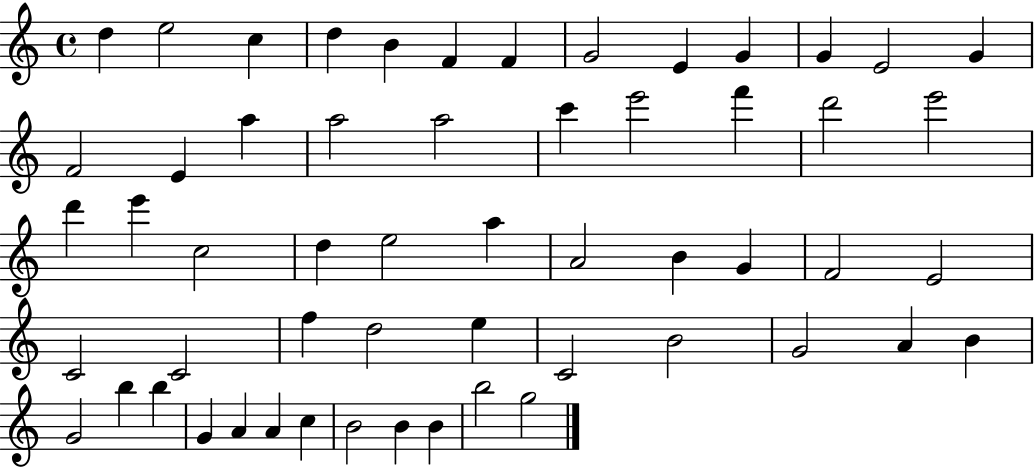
{
  \clef treble
  \time 4/4
  \defaultTimeSignature
  \key c \major
  d''4 e''2 c''4 | d''4 b'4 f'4 f'4 | g'2 e'4 g'4 | g'4 e'2 g'4 | \break f'2 e'4 a''4 | a''2 a''2 | c'''4 e'''2 f'''4 | d'''2 e'''2 | \break d'''4 e'''4 c''2 | d''4 e''2 a''4 | a'2 b'4 g'4 | f'2 e'2 | \break c'2 c'2 | f''4 d''2 e''4 | c'2 b'2 | g'2 a'4 b'4 | \break g'2 b''4 b''4 | g'4 a'4 a'4 c''4 | b'2 b'4 b'4 | b''2 g''2 | \break \bar "|."
}